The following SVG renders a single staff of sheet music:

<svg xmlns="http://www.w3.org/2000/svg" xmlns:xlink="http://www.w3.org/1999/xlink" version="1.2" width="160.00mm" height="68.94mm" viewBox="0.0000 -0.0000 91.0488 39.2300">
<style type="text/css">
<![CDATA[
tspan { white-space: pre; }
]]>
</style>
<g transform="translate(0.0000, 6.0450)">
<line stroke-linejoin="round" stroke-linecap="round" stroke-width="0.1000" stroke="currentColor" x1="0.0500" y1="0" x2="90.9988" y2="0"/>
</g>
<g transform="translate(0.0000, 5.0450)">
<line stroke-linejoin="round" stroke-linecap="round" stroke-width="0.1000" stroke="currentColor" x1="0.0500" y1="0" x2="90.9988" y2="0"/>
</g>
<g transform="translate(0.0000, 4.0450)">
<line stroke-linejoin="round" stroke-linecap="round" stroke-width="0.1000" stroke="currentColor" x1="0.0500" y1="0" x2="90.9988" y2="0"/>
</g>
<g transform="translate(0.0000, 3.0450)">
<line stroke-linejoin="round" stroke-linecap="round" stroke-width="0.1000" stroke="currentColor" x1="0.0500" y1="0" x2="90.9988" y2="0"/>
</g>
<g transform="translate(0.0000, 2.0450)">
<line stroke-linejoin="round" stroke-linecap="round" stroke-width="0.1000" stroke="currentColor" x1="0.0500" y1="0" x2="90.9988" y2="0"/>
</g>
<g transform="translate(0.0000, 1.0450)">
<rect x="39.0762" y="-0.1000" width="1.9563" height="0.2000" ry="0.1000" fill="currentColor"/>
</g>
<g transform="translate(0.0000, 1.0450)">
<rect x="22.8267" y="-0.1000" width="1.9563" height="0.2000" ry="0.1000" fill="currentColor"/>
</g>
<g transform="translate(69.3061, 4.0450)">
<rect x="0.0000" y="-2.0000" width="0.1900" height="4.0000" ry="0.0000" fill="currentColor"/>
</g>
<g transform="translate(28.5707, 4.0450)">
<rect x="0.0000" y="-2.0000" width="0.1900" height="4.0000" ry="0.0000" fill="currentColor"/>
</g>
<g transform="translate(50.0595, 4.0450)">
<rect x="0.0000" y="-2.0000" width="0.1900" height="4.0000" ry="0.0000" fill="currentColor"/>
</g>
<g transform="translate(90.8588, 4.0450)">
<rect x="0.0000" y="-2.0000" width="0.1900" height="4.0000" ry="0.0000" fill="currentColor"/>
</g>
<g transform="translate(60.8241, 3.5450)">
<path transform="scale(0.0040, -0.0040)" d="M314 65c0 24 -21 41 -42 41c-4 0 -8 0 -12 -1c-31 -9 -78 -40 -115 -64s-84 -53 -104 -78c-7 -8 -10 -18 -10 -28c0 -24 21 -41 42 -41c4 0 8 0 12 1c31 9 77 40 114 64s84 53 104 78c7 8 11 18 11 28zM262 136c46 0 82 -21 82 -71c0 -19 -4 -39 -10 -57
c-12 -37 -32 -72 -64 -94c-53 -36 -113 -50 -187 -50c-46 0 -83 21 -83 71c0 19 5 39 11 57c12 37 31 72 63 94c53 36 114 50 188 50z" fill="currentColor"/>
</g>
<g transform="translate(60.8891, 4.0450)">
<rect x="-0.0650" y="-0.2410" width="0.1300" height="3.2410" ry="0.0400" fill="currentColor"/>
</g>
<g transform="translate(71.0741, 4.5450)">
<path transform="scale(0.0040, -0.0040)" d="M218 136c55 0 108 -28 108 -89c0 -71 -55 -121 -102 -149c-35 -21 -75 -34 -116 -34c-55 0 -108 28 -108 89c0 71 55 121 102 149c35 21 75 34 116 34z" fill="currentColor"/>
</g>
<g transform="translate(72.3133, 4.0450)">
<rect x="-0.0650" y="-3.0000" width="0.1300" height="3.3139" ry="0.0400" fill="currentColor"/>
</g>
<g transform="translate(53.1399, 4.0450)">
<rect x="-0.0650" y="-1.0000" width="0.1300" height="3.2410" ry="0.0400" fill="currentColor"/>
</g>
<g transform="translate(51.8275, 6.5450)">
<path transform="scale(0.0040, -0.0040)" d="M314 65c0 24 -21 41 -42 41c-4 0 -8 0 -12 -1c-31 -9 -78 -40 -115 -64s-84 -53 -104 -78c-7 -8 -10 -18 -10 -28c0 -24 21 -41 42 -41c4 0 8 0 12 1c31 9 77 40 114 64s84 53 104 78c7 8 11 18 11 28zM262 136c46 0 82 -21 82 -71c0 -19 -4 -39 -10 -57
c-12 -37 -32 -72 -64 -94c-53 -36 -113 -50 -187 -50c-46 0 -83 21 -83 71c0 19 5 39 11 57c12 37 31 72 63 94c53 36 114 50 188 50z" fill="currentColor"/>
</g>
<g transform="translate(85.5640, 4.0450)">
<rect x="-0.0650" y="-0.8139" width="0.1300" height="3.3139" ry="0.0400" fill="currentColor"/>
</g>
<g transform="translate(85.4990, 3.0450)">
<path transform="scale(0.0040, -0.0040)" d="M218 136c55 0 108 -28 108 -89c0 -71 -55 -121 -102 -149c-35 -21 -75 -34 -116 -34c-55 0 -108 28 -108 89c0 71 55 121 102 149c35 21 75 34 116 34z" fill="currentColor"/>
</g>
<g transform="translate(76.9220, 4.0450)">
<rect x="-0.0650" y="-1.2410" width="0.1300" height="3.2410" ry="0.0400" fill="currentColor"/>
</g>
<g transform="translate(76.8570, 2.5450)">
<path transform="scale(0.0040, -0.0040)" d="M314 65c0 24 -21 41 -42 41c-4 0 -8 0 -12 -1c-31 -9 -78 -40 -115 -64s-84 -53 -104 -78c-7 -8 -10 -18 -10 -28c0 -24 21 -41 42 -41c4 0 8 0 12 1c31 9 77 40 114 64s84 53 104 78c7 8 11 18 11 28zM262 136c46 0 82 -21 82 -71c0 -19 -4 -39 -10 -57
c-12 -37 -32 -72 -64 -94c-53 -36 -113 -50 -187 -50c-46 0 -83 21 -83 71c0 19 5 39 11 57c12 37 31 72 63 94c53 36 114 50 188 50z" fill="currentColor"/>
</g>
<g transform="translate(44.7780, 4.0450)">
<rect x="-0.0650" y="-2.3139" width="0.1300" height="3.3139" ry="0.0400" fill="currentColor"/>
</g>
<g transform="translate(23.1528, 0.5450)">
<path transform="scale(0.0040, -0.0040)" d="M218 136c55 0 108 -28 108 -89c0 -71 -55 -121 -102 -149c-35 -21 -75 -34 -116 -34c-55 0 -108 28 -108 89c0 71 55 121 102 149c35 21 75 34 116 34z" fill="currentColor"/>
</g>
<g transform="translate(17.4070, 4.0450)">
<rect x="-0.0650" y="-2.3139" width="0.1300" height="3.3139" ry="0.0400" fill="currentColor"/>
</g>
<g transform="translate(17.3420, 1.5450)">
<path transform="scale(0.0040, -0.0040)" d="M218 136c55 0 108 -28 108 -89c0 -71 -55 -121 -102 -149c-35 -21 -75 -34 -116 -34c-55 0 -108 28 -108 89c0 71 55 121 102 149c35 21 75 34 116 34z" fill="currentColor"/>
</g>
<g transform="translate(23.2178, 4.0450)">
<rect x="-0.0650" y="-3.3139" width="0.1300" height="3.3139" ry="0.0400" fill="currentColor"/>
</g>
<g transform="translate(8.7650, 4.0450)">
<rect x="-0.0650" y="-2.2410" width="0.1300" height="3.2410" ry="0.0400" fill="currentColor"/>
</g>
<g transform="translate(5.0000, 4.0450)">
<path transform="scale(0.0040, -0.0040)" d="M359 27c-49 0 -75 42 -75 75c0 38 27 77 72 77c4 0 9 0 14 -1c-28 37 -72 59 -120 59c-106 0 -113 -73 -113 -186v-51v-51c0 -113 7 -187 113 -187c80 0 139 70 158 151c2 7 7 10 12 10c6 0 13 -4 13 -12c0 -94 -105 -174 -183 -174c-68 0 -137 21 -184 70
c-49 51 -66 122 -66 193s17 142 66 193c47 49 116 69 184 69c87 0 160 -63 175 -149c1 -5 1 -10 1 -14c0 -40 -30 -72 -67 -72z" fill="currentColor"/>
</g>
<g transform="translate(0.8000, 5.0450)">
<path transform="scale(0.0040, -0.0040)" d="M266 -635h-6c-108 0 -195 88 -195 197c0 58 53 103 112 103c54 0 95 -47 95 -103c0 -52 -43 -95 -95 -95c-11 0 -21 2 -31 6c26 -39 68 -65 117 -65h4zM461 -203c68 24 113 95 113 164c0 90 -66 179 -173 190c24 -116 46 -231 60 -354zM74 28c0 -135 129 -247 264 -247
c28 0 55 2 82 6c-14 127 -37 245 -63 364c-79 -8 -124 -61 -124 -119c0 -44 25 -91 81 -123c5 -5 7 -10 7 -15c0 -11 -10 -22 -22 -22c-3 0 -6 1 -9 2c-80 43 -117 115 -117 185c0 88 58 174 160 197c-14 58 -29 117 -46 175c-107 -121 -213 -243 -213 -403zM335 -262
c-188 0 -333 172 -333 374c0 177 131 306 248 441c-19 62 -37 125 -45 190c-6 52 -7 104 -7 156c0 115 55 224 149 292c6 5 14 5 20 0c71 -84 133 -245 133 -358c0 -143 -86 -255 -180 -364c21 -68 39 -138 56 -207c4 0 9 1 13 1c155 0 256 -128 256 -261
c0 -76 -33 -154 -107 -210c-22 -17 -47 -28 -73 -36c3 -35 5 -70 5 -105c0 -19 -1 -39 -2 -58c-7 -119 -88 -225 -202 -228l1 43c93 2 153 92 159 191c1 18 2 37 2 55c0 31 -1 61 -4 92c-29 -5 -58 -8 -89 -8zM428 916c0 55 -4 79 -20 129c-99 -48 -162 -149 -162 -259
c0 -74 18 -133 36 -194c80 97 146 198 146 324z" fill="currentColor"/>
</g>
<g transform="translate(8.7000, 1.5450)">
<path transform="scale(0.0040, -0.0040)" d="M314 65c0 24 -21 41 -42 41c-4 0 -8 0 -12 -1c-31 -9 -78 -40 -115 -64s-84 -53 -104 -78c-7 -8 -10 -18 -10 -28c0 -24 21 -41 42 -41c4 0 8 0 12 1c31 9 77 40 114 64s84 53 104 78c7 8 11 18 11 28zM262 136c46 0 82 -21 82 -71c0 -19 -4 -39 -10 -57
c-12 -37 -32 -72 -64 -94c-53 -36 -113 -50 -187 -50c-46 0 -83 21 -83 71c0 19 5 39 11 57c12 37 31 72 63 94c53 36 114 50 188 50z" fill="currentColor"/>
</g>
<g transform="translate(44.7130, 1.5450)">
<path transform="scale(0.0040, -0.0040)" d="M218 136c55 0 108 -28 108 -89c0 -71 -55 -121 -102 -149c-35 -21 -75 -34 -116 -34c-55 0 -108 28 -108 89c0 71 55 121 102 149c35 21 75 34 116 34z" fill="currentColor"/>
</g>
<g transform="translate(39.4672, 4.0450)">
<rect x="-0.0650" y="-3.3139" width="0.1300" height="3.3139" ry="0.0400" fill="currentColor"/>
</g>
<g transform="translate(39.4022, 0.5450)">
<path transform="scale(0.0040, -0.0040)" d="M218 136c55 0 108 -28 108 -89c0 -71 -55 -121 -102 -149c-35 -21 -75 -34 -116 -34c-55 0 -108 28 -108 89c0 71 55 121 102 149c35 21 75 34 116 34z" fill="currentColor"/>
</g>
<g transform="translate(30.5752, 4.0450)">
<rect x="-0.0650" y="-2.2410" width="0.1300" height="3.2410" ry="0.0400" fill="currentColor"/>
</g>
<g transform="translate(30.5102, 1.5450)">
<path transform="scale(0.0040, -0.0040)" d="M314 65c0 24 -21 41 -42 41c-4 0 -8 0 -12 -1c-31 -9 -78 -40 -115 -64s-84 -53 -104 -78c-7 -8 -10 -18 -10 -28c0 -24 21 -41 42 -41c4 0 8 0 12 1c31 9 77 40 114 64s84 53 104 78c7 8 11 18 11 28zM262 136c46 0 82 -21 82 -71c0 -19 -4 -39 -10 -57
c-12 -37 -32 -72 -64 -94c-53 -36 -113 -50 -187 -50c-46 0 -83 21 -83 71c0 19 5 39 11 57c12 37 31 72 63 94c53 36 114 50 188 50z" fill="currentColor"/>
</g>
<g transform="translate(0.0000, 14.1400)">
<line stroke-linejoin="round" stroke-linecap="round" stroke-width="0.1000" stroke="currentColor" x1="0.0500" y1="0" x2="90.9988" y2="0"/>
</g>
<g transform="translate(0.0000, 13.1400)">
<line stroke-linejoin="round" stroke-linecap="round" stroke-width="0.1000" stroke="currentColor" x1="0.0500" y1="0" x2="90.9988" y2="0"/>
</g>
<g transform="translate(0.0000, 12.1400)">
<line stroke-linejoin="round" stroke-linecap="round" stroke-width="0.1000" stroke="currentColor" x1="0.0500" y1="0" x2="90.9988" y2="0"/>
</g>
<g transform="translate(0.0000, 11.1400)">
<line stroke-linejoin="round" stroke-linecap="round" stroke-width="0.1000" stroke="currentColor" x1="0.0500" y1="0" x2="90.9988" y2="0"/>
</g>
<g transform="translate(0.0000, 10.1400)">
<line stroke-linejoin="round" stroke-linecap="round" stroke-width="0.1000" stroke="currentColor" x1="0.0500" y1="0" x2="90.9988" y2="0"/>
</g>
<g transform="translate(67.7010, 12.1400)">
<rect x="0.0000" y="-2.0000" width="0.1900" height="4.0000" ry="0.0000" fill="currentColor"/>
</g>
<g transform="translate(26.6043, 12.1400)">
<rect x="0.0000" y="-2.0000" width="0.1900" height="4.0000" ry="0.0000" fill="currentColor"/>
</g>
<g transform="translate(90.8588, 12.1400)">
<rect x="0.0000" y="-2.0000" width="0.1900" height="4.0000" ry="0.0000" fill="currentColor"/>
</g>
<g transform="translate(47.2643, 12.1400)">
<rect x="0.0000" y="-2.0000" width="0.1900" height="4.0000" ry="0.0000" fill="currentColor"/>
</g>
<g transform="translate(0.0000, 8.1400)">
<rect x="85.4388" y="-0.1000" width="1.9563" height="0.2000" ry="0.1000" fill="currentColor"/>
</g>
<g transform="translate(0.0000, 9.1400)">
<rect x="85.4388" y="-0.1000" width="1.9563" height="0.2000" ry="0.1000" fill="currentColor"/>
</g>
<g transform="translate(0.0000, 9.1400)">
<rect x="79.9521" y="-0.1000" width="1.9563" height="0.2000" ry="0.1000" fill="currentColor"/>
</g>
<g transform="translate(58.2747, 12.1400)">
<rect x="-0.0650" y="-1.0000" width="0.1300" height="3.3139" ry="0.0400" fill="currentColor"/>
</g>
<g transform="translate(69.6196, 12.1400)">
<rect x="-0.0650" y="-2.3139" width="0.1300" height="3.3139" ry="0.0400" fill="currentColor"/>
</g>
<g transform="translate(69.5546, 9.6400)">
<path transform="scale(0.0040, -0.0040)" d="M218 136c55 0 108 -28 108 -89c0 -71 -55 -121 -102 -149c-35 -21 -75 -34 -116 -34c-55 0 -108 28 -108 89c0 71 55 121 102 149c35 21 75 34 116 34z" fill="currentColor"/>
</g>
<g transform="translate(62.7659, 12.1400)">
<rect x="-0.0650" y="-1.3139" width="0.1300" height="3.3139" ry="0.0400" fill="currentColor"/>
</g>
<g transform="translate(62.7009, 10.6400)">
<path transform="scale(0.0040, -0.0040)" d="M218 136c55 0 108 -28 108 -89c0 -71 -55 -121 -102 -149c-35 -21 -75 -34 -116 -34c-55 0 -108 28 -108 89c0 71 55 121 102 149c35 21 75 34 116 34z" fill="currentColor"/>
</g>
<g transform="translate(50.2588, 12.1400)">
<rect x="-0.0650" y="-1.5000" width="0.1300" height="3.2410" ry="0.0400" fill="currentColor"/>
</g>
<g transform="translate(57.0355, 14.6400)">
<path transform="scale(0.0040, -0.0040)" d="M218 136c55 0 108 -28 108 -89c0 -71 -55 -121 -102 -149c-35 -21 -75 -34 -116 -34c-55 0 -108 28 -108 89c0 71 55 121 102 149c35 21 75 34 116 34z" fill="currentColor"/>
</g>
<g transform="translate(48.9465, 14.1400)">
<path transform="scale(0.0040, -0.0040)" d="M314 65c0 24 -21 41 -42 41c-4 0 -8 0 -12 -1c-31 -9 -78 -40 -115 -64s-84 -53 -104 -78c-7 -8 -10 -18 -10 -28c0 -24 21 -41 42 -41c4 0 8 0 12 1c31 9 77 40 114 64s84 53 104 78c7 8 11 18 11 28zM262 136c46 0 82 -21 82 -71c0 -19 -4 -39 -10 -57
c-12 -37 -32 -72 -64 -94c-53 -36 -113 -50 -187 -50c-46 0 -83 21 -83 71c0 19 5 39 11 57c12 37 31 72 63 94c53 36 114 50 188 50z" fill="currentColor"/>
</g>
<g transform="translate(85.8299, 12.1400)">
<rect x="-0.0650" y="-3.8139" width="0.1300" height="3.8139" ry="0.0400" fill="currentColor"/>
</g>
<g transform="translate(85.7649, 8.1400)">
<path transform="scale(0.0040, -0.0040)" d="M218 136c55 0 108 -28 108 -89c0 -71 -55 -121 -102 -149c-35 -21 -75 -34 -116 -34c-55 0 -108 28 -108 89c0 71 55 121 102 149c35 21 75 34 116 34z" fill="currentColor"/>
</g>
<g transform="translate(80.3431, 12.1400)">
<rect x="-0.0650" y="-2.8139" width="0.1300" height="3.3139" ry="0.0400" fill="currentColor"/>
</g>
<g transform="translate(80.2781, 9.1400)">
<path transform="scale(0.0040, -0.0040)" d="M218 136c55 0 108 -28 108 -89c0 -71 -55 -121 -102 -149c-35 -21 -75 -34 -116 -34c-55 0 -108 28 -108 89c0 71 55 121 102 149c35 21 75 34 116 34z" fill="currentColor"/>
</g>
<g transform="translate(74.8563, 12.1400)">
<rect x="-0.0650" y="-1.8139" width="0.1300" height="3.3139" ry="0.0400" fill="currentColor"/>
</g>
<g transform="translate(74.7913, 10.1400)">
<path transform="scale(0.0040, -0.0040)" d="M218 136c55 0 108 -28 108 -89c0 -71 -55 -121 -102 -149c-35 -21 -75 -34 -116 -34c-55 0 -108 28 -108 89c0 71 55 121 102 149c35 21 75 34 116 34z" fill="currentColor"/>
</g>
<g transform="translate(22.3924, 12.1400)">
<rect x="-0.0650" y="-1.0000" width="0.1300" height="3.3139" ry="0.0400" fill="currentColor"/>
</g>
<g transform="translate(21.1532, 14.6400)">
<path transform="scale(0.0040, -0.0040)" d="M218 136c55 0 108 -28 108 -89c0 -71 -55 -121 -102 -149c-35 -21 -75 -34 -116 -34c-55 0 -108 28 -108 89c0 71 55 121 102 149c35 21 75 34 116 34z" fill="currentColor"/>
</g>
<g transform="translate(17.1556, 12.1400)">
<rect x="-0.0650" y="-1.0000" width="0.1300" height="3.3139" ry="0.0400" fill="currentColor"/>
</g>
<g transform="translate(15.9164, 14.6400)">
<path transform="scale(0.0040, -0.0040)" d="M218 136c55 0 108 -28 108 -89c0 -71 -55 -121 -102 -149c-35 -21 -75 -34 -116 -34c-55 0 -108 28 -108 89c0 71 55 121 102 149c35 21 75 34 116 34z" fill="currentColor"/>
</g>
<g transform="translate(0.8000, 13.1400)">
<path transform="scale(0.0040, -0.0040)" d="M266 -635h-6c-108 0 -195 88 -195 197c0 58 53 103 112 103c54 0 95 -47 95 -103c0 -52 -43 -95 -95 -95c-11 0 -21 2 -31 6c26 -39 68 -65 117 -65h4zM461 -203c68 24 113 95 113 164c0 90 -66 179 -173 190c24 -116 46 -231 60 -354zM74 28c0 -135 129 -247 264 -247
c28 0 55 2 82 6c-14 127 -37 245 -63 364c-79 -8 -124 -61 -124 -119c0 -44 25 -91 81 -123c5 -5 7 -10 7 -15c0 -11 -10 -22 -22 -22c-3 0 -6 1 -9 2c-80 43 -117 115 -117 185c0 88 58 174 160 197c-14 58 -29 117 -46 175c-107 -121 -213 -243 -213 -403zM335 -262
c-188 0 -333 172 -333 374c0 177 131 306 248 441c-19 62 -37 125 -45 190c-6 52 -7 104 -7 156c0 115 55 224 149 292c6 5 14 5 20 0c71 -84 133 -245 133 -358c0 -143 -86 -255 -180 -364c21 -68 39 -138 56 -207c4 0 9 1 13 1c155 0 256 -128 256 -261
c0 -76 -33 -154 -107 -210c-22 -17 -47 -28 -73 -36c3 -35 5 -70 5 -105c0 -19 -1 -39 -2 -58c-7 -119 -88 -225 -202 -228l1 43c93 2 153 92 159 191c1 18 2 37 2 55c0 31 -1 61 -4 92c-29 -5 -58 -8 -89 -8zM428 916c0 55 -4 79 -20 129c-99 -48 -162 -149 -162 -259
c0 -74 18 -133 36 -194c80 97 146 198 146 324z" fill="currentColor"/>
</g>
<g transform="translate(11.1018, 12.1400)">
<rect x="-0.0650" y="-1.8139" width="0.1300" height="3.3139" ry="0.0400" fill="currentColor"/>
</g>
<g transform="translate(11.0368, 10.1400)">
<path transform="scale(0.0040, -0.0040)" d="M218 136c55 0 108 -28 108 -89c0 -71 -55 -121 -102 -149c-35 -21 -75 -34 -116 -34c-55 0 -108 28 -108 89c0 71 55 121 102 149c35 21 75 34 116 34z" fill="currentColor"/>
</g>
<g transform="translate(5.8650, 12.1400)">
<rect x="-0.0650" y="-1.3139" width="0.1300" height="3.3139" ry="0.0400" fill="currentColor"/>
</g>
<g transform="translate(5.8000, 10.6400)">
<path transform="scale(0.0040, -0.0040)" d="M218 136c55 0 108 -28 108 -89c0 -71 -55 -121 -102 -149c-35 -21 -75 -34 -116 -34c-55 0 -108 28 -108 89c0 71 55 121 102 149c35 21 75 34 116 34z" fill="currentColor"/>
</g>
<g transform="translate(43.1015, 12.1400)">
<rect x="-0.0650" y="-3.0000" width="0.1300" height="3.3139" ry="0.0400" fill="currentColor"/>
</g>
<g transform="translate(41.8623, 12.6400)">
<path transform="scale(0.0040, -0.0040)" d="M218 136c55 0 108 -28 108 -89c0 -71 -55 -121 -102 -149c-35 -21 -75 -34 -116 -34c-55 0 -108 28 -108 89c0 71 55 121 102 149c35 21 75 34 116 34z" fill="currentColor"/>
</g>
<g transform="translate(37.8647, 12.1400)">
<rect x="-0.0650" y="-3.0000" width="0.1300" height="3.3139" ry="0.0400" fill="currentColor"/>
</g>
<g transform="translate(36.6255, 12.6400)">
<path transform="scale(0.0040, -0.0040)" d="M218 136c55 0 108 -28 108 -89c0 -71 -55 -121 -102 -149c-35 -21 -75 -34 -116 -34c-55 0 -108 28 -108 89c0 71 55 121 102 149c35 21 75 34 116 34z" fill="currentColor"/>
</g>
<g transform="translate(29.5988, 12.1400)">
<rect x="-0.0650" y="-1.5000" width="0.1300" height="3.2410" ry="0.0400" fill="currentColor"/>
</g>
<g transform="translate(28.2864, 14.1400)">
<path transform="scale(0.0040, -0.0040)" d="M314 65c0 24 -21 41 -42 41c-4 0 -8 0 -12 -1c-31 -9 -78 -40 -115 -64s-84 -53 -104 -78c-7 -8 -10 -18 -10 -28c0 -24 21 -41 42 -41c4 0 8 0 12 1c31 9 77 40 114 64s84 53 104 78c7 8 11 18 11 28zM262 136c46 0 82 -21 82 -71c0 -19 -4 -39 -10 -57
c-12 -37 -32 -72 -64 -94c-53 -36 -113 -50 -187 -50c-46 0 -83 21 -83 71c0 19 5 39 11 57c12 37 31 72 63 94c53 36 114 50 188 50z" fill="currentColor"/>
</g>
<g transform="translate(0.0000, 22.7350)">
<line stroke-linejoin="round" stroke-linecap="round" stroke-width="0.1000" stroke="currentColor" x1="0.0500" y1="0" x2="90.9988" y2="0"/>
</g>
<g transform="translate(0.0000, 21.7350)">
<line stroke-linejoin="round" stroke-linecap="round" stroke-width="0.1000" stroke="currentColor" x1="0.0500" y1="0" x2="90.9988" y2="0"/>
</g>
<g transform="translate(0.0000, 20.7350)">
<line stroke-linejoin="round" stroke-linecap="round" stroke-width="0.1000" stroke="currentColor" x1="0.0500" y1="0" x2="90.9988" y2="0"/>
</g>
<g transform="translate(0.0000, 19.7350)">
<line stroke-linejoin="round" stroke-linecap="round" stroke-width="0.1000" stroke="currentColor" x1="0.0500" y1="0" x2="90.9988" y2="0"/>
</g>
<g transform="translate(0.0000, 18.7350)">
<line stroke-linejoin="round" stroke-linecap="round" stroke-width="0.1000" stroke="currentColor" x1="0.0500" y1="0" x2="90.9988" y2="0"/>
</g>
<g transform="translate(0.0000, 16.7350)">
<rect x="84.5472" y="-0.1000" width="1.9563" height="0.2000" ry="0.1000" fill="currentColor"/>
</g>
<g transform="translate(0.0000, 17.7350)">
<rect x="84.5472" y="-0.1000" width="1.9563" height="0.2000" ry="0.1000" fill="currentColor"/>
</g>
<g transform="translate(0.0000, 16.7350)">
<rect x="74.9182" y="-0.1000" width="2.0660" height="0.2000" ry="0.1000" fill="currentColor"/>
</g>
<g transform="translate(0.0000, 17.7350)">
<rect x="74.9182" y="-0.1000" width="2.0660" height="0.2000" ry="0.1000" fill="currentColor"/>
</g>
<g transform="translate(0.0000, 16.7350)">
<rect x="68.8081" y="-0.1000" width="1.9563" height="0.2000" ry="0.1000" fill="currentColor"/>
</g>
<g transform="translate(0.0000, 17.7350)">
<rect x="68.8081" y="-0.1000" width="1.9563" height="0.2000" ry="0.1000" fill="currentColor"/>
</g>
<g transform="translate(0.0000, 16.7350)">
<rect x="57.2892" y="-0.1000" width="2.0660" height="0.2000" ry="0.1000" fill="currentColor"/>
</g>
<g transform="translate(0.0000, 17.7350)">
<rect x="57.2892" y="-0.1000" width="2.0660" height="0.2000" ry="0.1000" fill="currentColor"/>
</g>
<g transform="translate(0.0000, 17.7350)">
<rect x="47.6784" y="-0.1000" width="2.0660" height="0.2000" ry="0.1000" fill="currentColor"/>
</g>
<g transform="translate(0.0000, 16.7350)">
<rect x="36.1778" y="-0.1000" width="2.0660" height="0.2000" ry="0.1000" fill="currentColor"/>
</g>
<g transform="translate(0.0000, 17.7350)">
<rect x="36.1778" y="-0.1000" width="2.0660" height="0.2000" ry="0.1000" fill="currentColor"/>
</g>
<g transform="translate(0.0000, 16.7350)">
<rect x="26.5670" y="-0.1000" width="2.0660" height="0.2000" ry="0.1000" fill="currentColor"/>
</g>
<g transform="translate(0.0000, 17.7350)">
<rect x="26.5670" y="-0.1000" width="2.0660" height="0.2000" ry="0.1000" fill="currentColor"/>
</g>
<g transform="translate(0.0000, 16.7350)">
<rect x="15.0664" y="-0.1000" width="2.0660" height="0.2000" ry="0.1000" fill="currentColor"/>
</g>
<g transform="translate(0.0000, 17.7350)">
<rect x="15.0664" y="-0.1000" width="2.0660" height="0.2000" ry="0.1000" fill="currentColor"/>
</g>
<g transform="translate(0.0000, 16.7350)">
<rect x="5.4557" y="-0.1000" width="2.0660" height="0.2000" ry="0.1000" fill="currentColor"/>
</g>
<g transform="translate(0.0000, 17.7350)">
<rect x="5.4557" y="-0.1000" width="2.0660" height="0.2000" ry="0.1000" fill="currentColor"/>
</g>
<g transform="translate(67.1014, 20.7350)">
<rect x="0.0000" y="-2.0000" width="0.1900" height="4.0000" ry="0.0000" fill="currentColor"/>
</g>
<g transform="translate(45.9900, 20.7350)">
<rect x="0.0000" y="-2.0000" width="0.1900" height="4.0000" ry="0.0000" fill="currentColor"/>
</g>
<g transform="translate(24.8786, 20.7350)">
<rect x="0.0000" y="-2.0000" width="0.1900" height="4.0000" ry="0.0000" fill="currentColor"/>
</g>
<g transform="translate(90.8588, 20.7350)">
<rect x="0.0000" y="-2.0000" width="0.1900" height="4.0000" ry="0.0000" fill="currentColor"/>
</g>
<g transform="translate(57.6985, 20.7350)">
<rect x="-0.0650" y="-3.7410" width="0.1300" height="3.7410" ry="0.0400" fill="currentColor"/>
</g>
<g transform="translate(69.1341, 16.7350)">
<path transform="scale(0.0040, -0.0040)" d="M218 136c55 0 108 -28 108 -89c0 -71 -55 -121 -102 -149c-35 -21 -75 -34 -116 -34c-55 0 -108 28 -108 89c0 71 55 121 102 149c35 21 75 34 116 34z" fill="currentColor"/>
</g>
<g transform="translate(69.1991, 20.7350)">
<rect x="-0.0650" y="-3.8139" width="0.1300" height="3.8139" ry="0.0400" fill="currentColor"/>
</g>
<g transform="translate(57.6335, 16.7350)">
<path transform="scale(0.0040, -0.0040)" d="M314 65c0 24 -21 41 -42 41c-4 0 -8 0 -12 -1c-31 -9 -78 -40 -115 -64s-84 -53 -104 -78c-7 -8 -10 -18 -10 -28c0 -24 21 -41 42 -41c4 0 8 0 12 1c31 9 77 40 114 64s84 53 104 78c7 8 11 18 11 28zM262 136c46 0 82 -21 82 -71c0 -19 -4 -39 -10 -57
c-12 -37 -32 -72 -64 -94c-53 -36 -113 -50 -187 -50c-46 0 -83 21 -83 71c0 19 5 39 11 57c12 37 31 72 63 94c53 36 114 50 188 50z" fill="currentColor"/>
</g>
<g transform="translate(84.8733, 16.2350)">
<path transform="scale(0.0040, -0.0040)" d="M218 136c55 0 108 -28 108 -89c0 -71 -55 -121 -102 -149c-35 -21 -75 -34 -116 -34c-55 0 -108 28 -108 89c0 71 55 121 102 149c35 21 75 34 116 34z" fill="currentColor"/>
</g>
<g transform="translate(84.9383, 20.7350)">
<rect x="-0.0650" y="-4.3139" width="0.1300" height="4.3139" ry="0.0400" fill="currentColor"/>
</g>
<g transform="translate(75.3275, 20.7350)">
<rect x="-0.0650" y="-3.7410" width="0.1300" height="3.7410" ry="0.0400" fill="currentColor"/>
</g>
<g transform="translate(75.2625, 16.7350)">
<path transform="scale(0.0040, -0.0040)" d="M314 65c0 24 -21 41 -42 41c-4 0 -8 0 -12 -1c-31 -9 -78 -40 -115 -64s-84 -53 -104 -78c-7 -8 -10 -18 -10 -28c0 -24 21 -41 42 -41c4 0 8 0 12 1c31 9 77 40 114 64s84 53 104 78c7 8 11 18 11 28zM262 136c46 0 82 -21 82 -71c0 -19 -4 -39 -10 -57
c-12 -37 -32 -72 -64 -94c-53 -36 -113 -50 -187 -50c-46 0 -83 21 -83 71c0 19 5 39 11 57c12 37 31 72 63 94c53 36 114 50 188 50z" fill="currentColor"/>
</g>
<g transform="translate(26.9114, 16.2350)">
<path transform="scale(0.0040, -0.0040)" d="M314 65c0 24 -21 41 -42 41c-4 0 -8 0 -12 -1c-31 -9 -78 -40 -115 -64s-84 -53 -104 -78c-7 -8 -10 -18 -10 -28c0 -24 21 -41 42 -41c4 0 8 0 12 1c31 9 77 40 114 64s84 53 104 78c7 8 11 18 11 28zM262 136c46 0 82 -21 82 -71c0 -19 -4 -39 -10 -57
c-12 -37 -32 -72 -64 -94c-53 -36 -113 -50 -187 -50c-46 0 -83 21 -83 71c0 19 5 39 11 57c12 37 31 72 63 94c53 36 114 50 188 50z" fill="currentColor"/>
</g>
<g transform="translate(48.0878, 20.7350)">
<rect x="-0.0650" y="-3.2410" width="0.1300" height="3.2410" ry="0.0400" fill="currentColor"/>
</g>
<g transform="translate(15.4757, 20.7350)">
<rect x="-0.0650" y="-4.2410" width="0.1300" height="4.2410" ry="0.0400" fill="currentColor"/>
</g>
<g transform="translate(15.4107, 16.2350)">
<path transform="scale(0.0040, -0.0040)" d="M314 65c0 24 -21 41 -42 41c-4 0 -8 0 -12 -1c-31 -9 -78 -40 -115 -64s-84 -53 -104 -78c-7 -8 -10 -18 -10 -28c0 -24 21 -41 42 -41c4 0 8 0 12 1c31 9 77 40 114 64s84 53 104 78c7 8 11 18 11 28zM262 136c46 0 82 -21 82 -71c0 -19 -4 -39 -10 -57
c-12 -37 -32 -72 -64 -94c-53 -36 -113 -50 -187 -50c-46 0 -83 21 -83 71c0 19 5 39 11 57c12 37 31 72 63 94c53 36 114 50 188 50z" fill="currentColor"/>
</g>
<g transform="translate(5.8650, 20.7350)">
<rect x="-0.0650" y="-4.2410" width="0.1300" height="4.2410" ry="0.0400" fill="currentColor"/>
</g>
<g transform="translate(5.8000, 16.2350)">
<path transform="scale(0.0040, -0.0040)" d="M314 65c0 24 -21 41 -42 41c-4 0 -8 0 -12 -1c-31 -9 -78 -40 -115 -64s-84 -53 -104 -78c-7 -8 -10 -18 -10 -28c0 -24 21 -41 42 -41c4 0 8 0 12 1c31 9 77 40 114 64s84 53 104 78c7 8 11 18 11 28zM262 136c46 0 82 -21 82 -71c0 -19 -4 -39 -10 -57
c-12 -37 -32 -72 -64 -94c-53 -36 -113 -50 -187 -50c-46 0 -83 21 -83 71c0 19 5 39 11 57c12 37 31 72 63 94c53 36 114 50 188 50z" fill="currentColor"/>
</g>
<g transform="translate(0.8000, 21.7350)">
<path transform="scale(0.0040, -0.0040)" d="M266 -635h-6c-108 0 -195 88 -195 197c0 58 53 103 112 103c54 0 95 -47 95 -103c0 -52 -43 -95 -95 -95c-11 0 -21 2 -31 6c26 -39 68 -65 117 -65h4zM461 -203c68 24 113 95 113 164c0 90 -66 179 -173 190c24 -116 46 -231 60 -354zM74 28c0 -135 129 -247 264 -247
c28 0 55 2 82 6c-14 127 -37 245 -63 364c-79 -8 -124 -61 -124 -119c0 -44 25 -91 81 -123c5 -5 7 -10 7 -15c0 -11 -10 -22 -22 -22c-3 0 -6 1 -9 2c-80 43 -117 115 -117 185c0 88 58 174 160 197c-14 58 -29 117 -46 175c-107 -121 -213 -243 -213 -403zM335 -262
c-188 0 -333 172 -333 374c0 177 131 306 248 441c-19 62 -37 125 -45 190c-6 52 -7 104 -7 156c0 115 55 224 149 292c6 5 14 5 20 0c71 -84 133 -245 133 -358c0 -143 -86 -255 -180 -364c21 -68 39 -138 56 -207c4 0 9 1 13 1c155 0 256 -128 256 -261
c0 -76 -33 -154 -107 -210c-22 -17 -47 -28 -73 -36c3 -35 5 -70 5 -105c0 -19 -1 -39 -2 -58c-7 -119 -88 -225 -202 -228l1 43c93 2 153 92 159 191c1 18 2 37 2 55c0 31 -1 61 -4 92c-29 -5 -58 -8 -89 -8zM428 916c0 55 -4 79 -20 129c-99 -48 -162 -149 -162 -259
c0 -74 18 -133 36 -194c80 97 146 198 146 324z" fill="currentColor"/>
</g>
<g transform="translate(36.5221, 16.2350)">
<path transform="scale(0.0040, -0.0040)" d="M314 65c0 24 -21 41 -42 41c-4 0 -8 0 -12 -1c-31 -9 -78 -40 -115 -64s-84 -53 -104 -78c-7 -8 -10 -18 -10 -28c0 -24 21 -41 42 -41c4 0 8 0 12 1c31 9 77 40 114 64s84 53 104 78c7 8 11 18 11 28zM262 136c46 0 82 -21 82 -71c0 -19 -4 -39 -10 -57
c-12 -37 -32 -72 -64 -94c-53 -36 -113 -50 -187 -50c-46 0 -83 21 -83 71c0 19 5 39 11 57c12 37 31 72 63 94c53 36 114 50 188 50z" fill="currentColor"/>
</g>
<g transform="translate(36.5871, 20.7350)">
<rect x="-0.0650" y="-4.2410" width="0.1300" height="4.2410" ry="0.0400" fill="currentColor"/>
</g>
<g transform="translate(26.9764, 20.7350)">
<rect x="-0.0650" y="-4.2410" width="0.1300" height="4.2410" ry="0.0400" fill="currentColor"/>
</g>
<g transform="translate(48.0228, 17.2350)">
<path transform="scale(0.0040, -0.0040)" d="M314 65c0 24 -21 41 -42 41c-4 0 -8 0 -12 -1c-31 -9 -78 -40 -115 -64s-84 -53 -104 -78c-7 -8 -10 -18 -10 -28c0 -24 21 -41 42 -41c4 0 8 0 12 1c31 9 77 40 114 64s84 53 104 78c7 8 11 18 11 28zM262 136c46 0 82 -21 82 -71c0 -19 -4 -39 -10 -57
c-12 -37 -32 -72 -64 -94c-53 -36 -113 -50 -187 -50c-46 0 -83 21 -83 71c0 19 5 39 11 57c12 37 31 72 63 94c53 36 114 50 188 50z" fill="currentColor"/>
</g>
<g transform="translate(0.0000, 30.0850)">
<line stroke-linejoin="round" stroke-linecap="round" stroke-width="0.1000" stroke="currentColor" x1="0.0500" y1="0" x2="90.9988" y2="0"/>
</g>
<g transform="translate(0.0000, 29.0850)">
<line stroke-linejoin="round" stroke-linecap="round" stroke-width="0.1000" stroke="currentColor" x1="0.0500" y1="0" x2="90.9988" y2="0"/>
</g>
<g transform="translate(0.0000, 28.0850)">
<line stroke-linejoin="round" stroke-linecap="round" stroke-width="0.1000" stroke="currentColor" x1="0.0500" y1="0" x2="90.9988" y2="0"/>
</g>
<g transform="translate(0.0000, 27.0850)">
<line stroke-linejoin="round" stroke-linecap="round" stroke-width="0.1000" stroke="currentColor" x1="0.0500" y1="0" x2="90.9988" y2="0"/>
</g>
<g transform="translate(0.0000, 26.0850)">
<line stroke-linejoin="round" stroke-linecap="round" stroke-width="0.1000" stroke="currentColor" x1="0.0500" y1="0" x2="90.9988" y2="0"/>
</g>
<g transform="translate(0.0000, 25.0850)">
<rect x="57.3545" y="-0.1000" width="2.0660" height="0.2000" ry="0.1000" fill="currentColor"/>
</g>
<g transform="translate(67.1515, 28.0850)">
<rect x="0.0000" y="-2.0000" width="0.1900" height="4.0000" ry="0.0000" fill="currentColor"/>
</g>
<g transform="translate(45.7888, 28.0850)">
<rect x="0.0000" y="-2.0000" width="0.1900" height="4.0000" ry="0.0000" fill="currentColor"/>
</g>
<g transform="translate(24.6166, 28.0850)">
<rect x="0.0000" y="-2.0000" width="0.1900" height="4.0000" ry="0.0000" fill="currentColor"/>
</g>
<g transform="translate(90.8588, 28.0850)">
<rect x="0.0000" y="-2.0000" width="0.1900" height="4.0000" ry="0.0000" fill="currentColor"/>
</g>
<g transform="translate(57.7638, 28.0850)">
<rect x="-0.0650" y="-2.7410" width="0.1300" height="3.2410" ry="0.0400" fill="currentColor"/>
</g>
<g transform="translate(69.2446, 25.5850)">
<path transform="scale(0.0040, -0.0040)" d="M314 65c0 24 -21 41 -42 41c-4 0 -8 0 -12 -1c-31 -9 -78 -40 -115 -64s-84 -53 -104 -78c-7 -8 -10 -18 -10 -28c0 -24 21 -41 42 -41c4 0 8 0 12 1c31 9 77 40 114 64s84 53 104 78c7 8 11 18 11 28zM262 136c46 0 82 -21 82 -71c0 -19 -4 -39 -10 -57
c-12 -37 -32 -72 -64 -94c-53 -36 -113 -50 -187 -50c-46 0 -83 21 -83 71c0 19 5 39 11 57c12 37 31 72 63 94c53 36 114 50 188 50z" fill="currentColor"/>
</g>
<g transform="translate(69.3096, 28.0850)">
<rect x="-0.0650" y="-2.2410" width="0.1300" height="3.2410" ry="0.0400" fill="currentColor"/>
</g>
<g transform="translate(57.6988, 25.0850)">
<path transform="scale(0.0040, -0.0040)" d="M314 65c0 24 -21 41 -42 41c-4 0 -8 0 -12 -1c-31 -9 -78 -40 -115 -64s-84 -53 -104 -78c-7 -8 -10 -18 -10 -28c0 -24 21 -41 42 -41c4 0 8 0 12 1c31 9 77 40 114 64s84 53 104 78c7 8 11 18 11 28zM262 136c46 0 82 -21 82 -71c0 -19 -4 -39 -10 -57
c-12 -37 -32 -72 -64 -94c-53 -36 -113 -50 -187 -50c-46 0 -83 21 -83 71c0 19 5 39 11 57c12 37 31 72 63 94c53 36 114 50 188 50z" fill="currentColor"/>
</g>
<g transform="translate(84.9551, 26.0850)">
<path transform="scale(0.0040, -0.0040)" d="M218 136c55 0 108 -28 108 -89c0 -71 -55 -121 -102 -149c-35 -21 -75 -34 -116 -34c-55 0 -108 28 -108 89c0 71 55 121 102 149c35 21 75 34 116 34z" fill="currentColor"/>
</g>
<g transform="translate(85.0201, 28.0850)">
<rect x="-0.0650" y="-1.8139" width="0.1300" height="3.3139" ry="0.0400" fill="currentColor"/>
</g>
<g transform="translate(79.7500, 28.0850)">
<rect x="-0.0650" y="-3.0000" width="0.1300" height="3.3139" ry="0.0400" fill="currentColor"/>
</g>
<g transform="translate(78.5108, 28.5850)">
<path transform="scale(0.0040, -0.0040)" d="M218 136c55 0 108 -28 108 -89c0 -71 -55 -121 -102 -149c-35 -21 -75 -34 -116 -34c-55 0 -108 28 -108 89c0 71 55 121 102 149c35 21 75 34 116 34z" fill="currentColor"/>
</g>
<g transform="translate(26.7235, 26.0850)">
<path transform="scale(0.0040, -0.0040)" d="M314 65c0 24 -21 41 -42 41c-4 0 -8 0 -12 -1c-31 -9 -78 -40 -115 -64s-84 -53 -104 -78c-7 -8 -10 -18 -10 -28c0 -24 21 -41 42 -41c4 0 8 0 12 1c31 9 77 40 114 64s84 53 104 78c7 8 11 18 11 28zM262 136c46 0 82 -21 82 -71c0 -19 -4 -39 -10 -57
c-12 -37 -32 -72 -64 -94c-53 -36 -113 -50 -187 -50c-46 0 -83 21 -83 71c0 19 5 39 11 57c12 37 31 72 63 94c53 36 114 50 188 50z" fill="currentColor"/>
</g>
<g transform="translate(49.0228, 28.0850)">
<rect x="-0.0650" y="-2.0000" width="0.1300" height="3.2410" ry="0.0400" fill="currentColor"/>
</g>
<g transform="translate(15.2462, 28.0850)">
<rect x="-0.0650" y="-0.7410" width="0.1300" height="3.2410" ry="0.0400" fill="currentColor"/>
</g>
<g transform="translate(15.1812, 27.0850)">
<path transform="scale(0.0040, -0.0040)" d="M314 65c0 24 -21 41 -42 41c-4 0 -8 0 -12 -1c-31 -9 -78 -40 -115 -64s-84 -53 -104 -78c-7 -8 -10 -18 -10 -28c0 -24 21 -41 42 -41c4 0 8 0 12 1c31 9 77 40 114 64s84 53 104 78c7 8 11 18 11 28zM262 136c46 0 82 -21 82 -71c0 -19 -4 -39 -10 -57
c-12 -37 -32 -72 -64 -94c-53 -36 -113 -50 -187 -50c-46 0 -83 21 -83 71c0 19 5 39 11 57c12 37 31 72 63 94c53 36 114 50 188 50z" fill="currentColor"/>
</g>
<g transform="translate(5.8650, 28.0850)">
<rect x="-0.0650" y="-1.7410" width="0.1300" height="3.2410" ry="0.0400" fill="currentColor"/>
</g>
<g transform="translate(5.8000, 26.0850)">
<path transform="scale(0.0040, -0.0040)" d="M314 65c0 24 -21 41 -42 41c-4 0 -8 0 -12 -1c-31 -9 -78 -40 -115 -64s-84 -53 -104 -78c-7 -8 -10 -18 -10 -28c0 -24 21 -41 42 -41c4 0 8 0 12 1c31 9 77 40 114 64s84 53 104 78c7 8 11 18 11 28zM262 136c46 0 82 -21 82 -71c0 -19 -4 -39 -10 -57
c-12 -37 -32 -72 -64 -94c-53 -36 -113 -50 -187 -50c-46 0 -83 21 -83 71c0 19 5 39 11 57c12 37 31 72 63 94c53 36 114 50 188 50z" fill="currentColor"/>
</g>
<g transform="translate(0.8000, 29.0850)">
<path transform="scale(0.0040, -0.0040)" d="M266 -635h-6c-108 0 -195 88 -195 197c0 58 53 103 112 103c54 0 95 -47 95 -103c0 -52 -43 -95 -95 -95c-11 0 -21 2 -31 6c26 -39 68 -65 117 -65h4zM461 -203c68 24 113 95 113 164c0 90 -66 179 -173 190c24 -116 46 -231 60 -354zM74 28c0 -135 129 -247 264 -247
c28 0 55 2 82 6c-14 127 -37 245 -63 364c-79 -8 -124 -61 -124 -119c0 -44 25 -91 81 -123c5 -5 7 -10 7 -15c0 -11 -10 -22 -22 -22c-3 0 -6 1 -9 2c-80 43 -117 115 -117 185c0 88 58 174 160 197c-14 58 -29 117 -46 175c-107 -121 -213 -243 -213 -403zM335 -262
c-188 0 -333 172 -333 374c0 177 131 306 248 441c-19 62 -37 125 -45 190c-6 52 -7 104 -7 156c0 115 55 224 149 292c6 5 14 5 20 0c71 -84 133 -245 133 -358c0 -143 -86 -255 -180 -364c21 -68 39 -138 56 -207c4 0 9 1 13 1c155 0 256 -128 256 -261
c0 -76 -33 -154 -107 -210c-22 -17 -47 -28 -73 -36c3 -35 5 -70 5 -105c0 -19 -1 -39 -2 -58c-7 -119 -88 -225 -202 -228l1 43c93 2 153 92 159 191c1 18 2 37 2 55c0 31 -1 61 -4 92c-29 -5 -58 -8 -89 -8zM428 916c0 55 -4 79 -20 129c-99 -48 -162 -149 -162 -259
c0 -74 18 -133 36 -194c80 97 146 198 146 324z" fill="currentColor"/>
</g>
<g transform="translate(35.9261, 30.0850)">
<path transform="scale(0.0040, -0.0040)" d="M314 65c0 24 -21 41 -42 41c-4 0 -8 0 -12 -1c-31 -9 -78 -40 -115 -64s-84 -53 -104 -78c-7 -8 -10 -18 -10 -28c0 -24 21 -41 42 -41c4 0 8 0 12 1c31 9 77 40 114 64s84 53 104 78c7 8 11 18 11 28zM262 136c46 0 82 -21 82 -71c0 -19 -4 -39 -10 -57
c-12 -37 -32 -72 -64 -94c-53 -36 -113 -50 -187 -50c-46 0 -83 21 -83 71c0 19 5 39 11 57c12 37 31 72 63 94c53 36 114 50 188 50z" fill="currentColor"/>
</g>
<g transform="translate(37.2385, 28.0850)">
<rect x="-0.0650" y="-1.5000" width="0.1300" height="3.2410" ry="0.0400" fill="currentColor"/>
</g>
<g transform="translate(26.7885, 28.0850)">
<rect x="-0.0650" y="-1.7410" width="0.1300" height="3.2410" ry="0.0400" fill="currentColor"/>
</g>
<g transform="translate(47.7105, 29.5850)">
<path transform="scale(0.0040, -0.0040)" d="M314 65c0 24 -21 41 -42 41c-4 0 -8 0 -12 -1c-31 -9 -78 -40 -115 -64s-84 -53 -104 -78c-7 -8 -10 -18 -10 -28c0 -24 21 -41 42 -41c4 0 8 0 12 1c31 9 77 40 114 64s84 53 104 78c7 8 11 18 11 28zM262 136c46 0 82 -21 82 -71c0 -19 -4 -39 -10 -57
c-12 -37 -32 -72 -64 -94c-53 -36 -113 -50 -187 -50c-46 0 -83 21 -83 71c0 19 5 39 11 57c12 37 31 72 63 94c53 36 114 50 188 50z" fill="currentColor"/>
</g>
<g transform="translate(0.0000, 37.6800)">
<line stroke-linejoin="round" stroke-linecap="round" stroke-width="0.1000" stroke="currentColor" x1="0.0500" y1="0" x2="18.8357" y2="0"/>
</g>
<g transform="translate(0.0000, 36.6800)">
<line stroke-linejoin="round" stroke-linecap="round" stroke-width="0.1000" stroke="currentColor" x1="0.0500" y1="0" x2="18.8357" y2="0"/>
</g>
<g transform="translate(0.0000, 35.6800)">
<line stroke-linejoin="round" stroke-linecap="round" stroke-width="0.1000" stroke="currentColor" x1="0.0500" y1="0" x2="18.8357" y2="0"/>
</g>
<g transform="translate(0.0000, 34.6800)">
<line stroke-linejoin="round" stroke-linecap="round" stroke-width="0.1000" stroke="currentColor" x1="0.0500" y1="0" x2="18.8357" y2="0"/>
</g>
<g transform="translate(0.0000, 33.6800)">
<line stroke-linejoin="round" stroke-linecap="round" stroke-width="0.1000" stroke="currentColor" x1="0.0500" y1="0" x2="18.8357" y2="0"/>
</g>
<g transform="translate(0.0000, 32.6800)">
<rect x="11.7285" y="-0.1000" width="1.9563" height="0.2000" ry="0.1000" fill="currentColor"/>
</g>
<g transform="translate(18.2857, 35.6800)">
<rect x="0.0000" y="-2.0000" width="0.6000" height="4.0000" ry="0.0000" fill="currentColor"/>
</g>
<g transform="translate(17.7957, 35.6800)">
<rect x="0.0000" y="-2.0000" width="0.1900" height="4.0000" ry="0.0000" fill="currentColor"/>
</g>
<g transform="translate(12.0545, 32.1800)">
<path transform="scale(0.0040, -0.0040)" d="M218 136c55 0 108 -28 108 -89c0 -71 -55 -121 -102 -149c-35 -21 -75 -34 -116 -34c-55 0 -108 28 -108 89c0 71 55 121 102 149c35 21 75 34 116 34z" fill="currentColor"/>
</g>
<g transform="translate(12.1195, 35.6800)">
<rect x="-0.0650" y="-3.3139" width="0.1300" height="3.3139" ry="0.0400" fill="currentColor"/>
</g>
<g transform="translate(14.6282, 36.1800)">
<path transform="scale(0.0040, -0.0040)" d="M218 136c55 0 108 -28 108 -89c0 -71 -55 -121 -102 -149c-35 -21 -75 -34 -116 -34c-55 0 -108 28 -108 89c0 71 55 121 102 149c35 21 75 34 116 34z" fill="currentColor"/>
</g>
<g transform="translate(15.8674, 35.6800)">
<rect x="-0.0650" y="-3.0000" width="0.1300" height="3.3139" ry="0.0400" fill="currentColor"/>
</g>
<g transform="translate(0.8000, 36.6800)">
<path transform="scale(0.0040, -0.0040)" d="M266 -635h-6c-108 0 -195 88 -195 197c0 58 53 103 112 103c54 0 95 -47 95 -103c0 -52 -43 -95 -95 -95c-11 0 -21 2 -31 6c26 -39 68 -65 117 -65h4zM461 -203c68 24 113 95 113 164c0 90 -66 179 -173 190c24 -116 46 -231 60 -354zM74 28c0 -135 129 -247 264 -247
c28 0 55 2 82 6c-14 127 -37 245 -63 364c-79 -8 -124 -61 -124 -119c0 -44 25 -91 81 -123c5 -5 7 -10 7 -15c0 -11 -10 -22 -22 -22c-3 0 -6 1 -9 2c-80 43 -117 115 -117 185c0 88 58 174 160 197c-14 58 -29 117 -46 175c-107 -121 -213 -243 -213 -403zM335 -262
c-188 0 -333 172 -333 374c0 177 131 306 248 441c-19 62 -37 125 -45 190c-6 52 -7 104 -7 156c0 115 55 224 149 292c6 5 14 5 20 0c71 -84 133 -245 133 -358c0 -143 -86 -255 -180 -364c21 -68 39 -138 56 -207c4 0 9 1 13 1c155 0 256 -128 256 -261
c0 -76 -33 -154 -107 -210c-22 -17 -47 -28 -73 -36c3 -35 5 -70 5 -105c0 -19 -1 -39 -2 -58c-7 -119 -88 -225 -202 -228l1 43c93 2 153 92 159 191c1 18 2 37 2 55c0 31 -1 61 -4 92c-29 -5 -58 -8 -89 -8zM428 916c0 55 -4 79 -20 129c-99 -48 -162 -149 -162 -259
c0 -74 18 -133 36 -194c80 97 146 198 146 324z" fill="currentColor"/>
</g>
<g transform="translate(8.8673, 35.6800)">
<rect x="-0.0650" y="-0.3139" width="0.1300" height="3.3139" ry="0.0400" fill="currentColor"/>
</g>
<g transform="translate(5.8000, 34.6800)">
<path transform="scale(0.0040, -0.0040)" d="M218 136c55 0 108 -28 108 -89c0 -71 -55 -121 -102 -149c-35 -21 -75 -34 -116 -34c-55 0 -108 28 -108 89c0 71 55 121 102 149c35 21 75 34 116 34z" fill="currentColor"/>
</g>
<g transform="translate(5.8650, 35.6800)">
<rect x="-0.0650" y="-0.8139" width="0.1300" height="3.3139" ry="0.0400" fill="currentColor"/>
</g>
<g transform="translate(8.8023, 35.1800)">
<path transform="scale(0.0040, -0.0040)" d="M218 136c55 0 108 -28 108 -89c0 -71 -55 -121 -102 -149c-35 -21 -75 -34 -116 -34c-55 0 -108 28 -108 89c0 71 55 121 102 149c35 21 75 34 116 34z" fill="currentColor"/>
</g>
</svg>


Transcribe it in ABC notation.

X:1
T:
M:C
L:1/8
K:C
g4 g2 b2 | g4 b2 g2 | D4 c4 | A2 e4 d2 |
e2 f2 D2 D2 | E4 A2 A2 | E4 D2 e2 | g2 f2 a2 c'2 |
d'4 d'4 | d'4 d'4 | b4 c'4 | c'2 c'4 d'2 |
f4 d4 | f4 E4 | F4 a4 | g4 A2 f2 |
d2 c2 b2 A2 |]